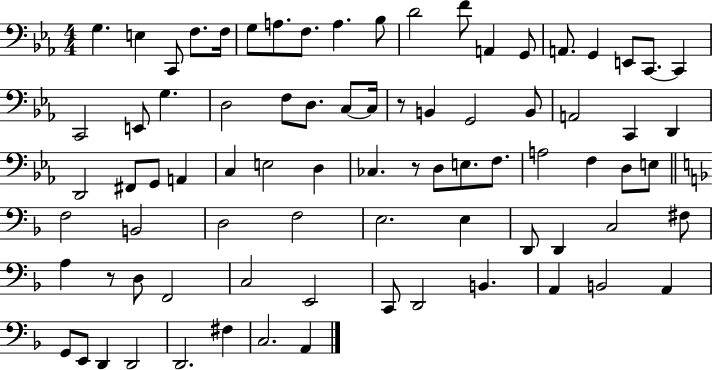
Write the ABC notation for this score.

X:1
T:
M:4/4
L:1/8
K:Eb clef=bass
G,3 =E,2 C,, F,3/2 F,/2 | G, =A,3/2 F,3/2 =A,3 B, | D4 F =A,,2 G,, | =A,,3/2 G,,2 =E,, C,,3/2- C,,2 |
C,,4 =E,, G,3 | D,4 F, D,3/2 C,- C,/2 | z =B,,2 G,,4 =B,, | =A,,4 C,,2 D,,2 |
D,,4 ^F,, G,, =A,,2 | C,2 =E,4 D,2 | _C,3 z D, =E,3/2 F,3/2 | =A,4 F,2 D, =E, ||
K:F clef=bass
F,4 =B,,4 | D,4 F,4 | E,6 E,2 | D,, D,,2 C,4 ^F, |
A,2 z D, F,,4 | C,4 E,,4 | C,, D,,4 =B,,3 | A,,2 =B,,4 A,,2 |
G,, E,, D,,2 D,,4 | D,,6 ^F,2 | C,6 A,,2 |]